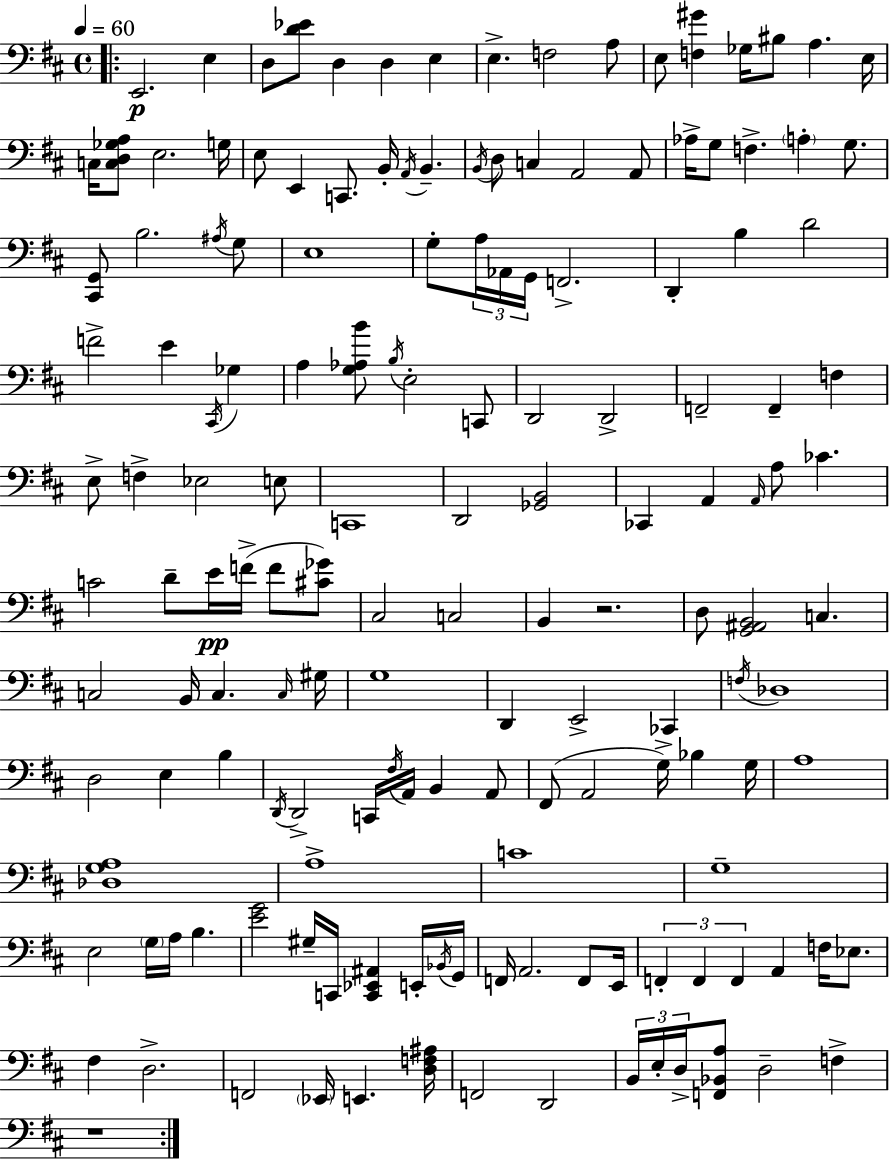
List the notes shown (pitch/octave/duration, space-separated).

E2/h. E3/q D3/e [D4,Eb4]/e D3/q D3/q E3/q E3/q. F3/h A3/e E3/e [F3,G#4]/q Gb3/s B#3/e A3/q. E3/s C3/s [C3,D3,Gb3,A3]/e E3/h. G3/s E3/e E2/q C2/e. B2/s {A2/s} B2/q. {B2/s} D3/e C3/q A2/h A2/e Ab3/s G3/e F3/q. A3/q G3/e. [C#2,G2]/e B3/h. {A#3/s} G3/e E3/w G3/e 3(A3/s Ab2/s G2/s) F2/h. D2/q B3/q D4/h F4/h E4/q {C#2/s} Gb3/q A3/q [G3,Ab3,B4]/e {B3/s} E3/h C2/e D2/h D2/h F2/h F2/q F3/q E3/e F3/q Eb3/h E3/e C2/w D2/h [Gb2,B2]/h Cb2/q A2/q {A2/s} A3/e Cb4/q. C4/h D4/e E4/s F4/s F4/e [C#4,Gb4]/e C#3/h C3/h B2/q R/h. D3/e [G2,A#2,B2]/h C3/q. C3/h B2/s C3/q. {C3/s} G#3/s G3/w D2/q E2/h Cb2/q {F3/s} Db3/w D3/h E3/q B3/q {D2/s} D2/h C2/s {F#3/s} A2/s B2/q A2/e F#2/e A2/h G3/s Bb3/q G3/s A3/w [Db3,G3,A3]/w A3/w C4/w G3/w E3/h G3/s A3/s B3/q. [E4,G4]/h G#3/s C2/s [C2,Eb2,A#2]/q E2/s {Bb2/s} G2/s F2/s A2/h. F2/e E2/s 3(F2/q F2/q F2/q) A2/q F3/s Eb3/e. F#3/q D3/h. F2/h Eb2/s E2/q. [D3,F3,A#3]/s F2/h D2/h 3(B2/s E3/s D3/s) [F2,Bb2,A3]/e D3/h F3/q R/w